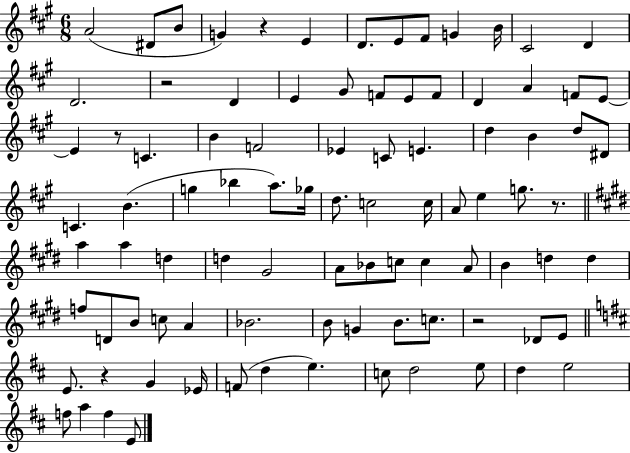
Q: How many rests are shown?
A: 6